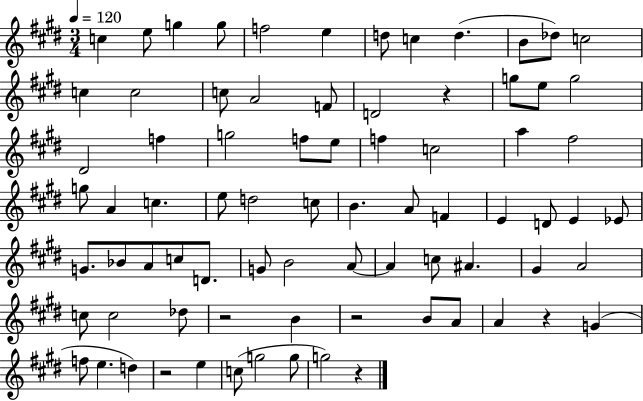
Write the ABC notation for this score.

X:1
T:
M:3/4
L:1/8
Q:1/4=120
K:E
=c2 e =g2 =g | =f4 e2 | =d =c2 (=d3 | B _d) =c4 |
=c2 =c4 | =c A4 =F | =D4 z2 | =g e =g4 |
D4 =f2 | =g4 =f e | =f2 =c4 | a2 f4 |
=g A2 =c3 | e =d4 =c | B3 A =F2 | E2 =D E2 _E |
=G3/2 _B A =c =D3/2 | =G B4 A- | A2 =c ^A3 | G2 A4 |
=c =c4 _d | z4 B2 | z4 B A | A2 z2 (=G2 |
=f e3 =d2) | z4 e2 | (=c =g4 =g | =g4) z2 |]